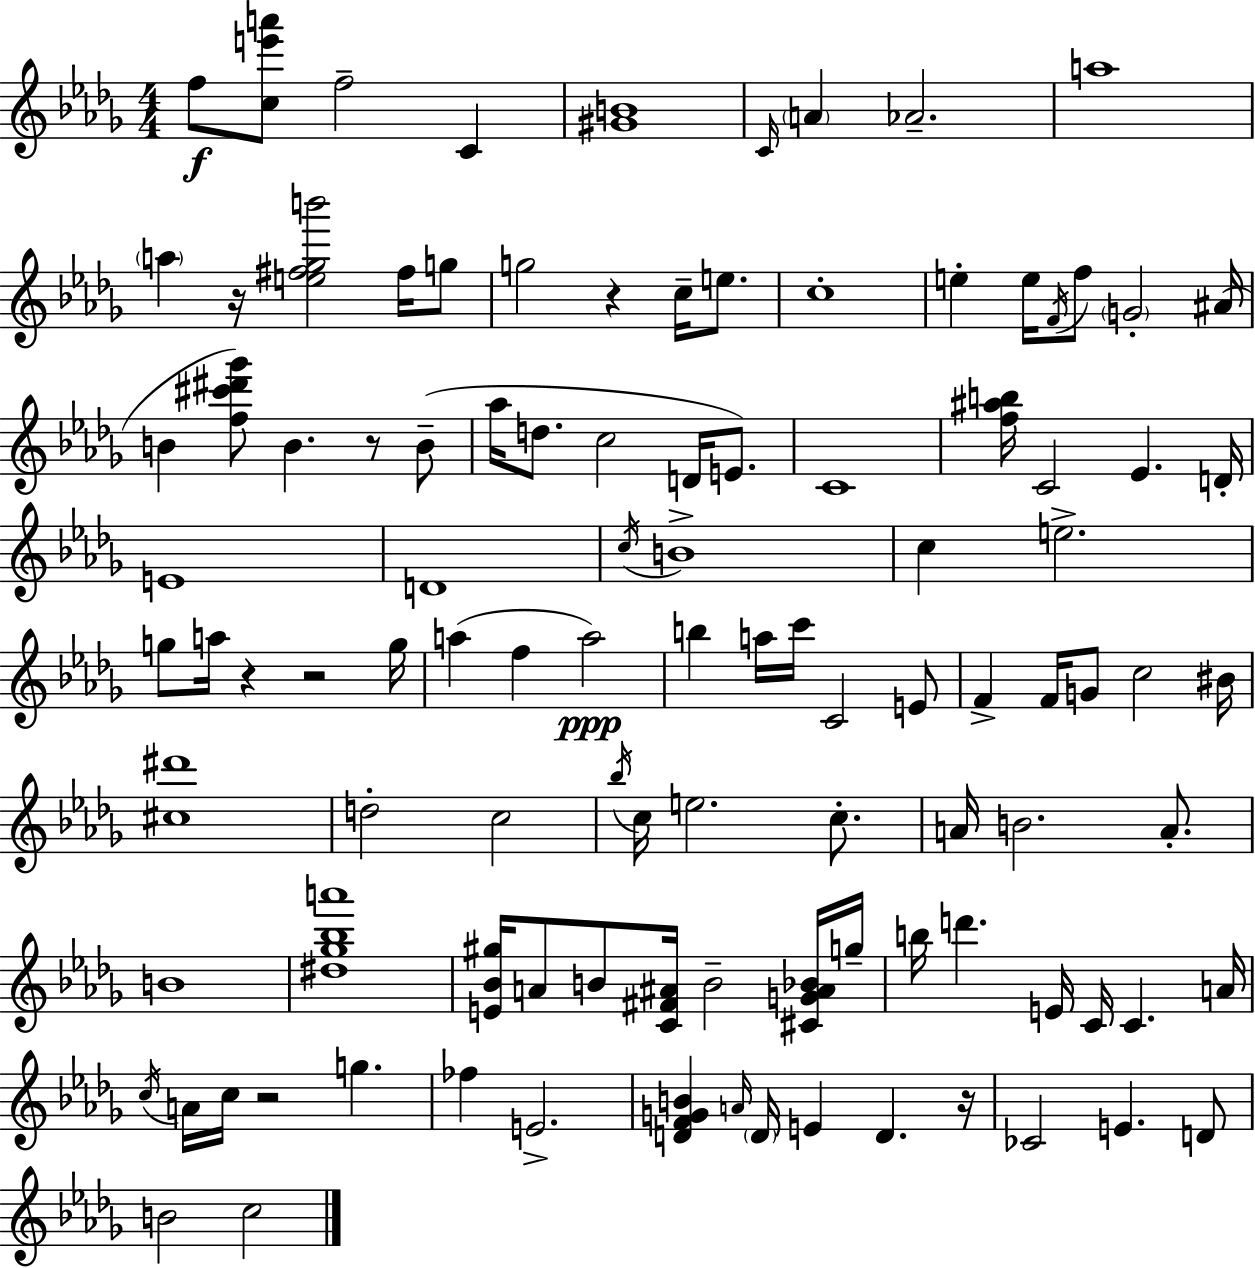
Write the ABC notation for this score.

X:1
T:
M:4/4
L:1/8
K:Bbm
!f!f [c=e'=a'] !tenuto!f4 C2 | [^G=B]8 | {C/2} =A2 !tenuto!_A6 | =a8 |
=a2 z/2 [=e^fg=b']4 ^f/2 =g | =g4 z2 !tenuto!c/2 =e3/2 | .c8 | .=e2 =e/2 {/F/2} f .=G4 (^A/2 |
=B2 [f^c'^d'g']) =B3 z (!tenuto!=B | a/2 =d3/2 c4 =D/2 =E3/2) | C8 | [f^a=b]/2 C4 E3 .=D/2 |
=E8 | =D8 | {/c/2} !accent!=B8 | c2 !accent!=e6 |
=g =a/2 z2 z4 =g/2 | (=a2 f2 !ppp!=a4) | =b2 =a/2 c'/2 C4 =E | !accent!F2 F/2 =G c4 ^B/2 |
[^c^d']8 | .=d4 c4 | {/b/2} c/2 =e6 .c3/2 | =A/2 =B6 .=A3/2 |
=B8 | [^dgb=a']8 | [=EB^g]/2 =A =B [C^F^A]/2 !tenuto!=B4 [^C=G^A_B]/2 !tenuto!=g/2 | =b/2 =d'3 =E/2 C/2 C3 =A/2 |
{/c/2} =A/2 c/2 z4 =g3 | _f2 !accent!=E6 | [=DF=G=B]2 {=A/2} =D/2 =E2 =D3 z/2 | _C4 =E3 =D |
=B4 c4 |]